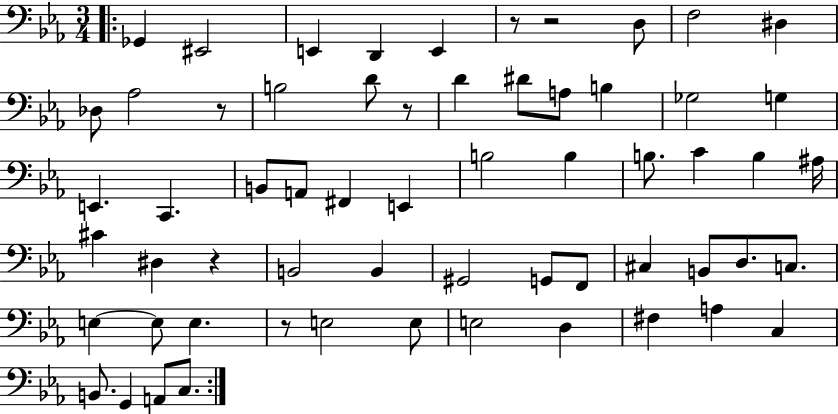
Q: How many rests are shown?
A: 6